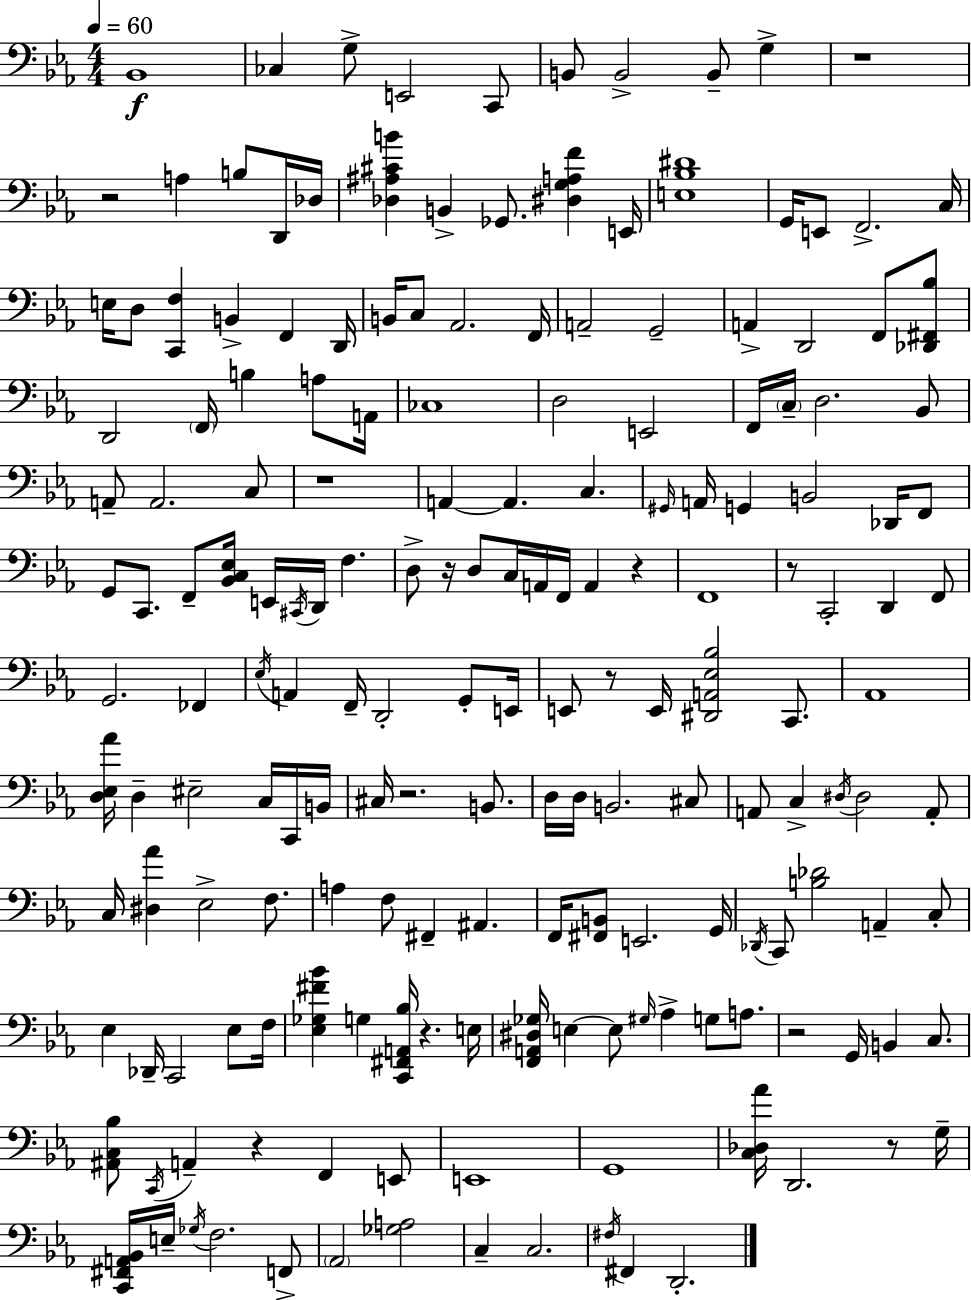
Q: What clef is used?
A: bass